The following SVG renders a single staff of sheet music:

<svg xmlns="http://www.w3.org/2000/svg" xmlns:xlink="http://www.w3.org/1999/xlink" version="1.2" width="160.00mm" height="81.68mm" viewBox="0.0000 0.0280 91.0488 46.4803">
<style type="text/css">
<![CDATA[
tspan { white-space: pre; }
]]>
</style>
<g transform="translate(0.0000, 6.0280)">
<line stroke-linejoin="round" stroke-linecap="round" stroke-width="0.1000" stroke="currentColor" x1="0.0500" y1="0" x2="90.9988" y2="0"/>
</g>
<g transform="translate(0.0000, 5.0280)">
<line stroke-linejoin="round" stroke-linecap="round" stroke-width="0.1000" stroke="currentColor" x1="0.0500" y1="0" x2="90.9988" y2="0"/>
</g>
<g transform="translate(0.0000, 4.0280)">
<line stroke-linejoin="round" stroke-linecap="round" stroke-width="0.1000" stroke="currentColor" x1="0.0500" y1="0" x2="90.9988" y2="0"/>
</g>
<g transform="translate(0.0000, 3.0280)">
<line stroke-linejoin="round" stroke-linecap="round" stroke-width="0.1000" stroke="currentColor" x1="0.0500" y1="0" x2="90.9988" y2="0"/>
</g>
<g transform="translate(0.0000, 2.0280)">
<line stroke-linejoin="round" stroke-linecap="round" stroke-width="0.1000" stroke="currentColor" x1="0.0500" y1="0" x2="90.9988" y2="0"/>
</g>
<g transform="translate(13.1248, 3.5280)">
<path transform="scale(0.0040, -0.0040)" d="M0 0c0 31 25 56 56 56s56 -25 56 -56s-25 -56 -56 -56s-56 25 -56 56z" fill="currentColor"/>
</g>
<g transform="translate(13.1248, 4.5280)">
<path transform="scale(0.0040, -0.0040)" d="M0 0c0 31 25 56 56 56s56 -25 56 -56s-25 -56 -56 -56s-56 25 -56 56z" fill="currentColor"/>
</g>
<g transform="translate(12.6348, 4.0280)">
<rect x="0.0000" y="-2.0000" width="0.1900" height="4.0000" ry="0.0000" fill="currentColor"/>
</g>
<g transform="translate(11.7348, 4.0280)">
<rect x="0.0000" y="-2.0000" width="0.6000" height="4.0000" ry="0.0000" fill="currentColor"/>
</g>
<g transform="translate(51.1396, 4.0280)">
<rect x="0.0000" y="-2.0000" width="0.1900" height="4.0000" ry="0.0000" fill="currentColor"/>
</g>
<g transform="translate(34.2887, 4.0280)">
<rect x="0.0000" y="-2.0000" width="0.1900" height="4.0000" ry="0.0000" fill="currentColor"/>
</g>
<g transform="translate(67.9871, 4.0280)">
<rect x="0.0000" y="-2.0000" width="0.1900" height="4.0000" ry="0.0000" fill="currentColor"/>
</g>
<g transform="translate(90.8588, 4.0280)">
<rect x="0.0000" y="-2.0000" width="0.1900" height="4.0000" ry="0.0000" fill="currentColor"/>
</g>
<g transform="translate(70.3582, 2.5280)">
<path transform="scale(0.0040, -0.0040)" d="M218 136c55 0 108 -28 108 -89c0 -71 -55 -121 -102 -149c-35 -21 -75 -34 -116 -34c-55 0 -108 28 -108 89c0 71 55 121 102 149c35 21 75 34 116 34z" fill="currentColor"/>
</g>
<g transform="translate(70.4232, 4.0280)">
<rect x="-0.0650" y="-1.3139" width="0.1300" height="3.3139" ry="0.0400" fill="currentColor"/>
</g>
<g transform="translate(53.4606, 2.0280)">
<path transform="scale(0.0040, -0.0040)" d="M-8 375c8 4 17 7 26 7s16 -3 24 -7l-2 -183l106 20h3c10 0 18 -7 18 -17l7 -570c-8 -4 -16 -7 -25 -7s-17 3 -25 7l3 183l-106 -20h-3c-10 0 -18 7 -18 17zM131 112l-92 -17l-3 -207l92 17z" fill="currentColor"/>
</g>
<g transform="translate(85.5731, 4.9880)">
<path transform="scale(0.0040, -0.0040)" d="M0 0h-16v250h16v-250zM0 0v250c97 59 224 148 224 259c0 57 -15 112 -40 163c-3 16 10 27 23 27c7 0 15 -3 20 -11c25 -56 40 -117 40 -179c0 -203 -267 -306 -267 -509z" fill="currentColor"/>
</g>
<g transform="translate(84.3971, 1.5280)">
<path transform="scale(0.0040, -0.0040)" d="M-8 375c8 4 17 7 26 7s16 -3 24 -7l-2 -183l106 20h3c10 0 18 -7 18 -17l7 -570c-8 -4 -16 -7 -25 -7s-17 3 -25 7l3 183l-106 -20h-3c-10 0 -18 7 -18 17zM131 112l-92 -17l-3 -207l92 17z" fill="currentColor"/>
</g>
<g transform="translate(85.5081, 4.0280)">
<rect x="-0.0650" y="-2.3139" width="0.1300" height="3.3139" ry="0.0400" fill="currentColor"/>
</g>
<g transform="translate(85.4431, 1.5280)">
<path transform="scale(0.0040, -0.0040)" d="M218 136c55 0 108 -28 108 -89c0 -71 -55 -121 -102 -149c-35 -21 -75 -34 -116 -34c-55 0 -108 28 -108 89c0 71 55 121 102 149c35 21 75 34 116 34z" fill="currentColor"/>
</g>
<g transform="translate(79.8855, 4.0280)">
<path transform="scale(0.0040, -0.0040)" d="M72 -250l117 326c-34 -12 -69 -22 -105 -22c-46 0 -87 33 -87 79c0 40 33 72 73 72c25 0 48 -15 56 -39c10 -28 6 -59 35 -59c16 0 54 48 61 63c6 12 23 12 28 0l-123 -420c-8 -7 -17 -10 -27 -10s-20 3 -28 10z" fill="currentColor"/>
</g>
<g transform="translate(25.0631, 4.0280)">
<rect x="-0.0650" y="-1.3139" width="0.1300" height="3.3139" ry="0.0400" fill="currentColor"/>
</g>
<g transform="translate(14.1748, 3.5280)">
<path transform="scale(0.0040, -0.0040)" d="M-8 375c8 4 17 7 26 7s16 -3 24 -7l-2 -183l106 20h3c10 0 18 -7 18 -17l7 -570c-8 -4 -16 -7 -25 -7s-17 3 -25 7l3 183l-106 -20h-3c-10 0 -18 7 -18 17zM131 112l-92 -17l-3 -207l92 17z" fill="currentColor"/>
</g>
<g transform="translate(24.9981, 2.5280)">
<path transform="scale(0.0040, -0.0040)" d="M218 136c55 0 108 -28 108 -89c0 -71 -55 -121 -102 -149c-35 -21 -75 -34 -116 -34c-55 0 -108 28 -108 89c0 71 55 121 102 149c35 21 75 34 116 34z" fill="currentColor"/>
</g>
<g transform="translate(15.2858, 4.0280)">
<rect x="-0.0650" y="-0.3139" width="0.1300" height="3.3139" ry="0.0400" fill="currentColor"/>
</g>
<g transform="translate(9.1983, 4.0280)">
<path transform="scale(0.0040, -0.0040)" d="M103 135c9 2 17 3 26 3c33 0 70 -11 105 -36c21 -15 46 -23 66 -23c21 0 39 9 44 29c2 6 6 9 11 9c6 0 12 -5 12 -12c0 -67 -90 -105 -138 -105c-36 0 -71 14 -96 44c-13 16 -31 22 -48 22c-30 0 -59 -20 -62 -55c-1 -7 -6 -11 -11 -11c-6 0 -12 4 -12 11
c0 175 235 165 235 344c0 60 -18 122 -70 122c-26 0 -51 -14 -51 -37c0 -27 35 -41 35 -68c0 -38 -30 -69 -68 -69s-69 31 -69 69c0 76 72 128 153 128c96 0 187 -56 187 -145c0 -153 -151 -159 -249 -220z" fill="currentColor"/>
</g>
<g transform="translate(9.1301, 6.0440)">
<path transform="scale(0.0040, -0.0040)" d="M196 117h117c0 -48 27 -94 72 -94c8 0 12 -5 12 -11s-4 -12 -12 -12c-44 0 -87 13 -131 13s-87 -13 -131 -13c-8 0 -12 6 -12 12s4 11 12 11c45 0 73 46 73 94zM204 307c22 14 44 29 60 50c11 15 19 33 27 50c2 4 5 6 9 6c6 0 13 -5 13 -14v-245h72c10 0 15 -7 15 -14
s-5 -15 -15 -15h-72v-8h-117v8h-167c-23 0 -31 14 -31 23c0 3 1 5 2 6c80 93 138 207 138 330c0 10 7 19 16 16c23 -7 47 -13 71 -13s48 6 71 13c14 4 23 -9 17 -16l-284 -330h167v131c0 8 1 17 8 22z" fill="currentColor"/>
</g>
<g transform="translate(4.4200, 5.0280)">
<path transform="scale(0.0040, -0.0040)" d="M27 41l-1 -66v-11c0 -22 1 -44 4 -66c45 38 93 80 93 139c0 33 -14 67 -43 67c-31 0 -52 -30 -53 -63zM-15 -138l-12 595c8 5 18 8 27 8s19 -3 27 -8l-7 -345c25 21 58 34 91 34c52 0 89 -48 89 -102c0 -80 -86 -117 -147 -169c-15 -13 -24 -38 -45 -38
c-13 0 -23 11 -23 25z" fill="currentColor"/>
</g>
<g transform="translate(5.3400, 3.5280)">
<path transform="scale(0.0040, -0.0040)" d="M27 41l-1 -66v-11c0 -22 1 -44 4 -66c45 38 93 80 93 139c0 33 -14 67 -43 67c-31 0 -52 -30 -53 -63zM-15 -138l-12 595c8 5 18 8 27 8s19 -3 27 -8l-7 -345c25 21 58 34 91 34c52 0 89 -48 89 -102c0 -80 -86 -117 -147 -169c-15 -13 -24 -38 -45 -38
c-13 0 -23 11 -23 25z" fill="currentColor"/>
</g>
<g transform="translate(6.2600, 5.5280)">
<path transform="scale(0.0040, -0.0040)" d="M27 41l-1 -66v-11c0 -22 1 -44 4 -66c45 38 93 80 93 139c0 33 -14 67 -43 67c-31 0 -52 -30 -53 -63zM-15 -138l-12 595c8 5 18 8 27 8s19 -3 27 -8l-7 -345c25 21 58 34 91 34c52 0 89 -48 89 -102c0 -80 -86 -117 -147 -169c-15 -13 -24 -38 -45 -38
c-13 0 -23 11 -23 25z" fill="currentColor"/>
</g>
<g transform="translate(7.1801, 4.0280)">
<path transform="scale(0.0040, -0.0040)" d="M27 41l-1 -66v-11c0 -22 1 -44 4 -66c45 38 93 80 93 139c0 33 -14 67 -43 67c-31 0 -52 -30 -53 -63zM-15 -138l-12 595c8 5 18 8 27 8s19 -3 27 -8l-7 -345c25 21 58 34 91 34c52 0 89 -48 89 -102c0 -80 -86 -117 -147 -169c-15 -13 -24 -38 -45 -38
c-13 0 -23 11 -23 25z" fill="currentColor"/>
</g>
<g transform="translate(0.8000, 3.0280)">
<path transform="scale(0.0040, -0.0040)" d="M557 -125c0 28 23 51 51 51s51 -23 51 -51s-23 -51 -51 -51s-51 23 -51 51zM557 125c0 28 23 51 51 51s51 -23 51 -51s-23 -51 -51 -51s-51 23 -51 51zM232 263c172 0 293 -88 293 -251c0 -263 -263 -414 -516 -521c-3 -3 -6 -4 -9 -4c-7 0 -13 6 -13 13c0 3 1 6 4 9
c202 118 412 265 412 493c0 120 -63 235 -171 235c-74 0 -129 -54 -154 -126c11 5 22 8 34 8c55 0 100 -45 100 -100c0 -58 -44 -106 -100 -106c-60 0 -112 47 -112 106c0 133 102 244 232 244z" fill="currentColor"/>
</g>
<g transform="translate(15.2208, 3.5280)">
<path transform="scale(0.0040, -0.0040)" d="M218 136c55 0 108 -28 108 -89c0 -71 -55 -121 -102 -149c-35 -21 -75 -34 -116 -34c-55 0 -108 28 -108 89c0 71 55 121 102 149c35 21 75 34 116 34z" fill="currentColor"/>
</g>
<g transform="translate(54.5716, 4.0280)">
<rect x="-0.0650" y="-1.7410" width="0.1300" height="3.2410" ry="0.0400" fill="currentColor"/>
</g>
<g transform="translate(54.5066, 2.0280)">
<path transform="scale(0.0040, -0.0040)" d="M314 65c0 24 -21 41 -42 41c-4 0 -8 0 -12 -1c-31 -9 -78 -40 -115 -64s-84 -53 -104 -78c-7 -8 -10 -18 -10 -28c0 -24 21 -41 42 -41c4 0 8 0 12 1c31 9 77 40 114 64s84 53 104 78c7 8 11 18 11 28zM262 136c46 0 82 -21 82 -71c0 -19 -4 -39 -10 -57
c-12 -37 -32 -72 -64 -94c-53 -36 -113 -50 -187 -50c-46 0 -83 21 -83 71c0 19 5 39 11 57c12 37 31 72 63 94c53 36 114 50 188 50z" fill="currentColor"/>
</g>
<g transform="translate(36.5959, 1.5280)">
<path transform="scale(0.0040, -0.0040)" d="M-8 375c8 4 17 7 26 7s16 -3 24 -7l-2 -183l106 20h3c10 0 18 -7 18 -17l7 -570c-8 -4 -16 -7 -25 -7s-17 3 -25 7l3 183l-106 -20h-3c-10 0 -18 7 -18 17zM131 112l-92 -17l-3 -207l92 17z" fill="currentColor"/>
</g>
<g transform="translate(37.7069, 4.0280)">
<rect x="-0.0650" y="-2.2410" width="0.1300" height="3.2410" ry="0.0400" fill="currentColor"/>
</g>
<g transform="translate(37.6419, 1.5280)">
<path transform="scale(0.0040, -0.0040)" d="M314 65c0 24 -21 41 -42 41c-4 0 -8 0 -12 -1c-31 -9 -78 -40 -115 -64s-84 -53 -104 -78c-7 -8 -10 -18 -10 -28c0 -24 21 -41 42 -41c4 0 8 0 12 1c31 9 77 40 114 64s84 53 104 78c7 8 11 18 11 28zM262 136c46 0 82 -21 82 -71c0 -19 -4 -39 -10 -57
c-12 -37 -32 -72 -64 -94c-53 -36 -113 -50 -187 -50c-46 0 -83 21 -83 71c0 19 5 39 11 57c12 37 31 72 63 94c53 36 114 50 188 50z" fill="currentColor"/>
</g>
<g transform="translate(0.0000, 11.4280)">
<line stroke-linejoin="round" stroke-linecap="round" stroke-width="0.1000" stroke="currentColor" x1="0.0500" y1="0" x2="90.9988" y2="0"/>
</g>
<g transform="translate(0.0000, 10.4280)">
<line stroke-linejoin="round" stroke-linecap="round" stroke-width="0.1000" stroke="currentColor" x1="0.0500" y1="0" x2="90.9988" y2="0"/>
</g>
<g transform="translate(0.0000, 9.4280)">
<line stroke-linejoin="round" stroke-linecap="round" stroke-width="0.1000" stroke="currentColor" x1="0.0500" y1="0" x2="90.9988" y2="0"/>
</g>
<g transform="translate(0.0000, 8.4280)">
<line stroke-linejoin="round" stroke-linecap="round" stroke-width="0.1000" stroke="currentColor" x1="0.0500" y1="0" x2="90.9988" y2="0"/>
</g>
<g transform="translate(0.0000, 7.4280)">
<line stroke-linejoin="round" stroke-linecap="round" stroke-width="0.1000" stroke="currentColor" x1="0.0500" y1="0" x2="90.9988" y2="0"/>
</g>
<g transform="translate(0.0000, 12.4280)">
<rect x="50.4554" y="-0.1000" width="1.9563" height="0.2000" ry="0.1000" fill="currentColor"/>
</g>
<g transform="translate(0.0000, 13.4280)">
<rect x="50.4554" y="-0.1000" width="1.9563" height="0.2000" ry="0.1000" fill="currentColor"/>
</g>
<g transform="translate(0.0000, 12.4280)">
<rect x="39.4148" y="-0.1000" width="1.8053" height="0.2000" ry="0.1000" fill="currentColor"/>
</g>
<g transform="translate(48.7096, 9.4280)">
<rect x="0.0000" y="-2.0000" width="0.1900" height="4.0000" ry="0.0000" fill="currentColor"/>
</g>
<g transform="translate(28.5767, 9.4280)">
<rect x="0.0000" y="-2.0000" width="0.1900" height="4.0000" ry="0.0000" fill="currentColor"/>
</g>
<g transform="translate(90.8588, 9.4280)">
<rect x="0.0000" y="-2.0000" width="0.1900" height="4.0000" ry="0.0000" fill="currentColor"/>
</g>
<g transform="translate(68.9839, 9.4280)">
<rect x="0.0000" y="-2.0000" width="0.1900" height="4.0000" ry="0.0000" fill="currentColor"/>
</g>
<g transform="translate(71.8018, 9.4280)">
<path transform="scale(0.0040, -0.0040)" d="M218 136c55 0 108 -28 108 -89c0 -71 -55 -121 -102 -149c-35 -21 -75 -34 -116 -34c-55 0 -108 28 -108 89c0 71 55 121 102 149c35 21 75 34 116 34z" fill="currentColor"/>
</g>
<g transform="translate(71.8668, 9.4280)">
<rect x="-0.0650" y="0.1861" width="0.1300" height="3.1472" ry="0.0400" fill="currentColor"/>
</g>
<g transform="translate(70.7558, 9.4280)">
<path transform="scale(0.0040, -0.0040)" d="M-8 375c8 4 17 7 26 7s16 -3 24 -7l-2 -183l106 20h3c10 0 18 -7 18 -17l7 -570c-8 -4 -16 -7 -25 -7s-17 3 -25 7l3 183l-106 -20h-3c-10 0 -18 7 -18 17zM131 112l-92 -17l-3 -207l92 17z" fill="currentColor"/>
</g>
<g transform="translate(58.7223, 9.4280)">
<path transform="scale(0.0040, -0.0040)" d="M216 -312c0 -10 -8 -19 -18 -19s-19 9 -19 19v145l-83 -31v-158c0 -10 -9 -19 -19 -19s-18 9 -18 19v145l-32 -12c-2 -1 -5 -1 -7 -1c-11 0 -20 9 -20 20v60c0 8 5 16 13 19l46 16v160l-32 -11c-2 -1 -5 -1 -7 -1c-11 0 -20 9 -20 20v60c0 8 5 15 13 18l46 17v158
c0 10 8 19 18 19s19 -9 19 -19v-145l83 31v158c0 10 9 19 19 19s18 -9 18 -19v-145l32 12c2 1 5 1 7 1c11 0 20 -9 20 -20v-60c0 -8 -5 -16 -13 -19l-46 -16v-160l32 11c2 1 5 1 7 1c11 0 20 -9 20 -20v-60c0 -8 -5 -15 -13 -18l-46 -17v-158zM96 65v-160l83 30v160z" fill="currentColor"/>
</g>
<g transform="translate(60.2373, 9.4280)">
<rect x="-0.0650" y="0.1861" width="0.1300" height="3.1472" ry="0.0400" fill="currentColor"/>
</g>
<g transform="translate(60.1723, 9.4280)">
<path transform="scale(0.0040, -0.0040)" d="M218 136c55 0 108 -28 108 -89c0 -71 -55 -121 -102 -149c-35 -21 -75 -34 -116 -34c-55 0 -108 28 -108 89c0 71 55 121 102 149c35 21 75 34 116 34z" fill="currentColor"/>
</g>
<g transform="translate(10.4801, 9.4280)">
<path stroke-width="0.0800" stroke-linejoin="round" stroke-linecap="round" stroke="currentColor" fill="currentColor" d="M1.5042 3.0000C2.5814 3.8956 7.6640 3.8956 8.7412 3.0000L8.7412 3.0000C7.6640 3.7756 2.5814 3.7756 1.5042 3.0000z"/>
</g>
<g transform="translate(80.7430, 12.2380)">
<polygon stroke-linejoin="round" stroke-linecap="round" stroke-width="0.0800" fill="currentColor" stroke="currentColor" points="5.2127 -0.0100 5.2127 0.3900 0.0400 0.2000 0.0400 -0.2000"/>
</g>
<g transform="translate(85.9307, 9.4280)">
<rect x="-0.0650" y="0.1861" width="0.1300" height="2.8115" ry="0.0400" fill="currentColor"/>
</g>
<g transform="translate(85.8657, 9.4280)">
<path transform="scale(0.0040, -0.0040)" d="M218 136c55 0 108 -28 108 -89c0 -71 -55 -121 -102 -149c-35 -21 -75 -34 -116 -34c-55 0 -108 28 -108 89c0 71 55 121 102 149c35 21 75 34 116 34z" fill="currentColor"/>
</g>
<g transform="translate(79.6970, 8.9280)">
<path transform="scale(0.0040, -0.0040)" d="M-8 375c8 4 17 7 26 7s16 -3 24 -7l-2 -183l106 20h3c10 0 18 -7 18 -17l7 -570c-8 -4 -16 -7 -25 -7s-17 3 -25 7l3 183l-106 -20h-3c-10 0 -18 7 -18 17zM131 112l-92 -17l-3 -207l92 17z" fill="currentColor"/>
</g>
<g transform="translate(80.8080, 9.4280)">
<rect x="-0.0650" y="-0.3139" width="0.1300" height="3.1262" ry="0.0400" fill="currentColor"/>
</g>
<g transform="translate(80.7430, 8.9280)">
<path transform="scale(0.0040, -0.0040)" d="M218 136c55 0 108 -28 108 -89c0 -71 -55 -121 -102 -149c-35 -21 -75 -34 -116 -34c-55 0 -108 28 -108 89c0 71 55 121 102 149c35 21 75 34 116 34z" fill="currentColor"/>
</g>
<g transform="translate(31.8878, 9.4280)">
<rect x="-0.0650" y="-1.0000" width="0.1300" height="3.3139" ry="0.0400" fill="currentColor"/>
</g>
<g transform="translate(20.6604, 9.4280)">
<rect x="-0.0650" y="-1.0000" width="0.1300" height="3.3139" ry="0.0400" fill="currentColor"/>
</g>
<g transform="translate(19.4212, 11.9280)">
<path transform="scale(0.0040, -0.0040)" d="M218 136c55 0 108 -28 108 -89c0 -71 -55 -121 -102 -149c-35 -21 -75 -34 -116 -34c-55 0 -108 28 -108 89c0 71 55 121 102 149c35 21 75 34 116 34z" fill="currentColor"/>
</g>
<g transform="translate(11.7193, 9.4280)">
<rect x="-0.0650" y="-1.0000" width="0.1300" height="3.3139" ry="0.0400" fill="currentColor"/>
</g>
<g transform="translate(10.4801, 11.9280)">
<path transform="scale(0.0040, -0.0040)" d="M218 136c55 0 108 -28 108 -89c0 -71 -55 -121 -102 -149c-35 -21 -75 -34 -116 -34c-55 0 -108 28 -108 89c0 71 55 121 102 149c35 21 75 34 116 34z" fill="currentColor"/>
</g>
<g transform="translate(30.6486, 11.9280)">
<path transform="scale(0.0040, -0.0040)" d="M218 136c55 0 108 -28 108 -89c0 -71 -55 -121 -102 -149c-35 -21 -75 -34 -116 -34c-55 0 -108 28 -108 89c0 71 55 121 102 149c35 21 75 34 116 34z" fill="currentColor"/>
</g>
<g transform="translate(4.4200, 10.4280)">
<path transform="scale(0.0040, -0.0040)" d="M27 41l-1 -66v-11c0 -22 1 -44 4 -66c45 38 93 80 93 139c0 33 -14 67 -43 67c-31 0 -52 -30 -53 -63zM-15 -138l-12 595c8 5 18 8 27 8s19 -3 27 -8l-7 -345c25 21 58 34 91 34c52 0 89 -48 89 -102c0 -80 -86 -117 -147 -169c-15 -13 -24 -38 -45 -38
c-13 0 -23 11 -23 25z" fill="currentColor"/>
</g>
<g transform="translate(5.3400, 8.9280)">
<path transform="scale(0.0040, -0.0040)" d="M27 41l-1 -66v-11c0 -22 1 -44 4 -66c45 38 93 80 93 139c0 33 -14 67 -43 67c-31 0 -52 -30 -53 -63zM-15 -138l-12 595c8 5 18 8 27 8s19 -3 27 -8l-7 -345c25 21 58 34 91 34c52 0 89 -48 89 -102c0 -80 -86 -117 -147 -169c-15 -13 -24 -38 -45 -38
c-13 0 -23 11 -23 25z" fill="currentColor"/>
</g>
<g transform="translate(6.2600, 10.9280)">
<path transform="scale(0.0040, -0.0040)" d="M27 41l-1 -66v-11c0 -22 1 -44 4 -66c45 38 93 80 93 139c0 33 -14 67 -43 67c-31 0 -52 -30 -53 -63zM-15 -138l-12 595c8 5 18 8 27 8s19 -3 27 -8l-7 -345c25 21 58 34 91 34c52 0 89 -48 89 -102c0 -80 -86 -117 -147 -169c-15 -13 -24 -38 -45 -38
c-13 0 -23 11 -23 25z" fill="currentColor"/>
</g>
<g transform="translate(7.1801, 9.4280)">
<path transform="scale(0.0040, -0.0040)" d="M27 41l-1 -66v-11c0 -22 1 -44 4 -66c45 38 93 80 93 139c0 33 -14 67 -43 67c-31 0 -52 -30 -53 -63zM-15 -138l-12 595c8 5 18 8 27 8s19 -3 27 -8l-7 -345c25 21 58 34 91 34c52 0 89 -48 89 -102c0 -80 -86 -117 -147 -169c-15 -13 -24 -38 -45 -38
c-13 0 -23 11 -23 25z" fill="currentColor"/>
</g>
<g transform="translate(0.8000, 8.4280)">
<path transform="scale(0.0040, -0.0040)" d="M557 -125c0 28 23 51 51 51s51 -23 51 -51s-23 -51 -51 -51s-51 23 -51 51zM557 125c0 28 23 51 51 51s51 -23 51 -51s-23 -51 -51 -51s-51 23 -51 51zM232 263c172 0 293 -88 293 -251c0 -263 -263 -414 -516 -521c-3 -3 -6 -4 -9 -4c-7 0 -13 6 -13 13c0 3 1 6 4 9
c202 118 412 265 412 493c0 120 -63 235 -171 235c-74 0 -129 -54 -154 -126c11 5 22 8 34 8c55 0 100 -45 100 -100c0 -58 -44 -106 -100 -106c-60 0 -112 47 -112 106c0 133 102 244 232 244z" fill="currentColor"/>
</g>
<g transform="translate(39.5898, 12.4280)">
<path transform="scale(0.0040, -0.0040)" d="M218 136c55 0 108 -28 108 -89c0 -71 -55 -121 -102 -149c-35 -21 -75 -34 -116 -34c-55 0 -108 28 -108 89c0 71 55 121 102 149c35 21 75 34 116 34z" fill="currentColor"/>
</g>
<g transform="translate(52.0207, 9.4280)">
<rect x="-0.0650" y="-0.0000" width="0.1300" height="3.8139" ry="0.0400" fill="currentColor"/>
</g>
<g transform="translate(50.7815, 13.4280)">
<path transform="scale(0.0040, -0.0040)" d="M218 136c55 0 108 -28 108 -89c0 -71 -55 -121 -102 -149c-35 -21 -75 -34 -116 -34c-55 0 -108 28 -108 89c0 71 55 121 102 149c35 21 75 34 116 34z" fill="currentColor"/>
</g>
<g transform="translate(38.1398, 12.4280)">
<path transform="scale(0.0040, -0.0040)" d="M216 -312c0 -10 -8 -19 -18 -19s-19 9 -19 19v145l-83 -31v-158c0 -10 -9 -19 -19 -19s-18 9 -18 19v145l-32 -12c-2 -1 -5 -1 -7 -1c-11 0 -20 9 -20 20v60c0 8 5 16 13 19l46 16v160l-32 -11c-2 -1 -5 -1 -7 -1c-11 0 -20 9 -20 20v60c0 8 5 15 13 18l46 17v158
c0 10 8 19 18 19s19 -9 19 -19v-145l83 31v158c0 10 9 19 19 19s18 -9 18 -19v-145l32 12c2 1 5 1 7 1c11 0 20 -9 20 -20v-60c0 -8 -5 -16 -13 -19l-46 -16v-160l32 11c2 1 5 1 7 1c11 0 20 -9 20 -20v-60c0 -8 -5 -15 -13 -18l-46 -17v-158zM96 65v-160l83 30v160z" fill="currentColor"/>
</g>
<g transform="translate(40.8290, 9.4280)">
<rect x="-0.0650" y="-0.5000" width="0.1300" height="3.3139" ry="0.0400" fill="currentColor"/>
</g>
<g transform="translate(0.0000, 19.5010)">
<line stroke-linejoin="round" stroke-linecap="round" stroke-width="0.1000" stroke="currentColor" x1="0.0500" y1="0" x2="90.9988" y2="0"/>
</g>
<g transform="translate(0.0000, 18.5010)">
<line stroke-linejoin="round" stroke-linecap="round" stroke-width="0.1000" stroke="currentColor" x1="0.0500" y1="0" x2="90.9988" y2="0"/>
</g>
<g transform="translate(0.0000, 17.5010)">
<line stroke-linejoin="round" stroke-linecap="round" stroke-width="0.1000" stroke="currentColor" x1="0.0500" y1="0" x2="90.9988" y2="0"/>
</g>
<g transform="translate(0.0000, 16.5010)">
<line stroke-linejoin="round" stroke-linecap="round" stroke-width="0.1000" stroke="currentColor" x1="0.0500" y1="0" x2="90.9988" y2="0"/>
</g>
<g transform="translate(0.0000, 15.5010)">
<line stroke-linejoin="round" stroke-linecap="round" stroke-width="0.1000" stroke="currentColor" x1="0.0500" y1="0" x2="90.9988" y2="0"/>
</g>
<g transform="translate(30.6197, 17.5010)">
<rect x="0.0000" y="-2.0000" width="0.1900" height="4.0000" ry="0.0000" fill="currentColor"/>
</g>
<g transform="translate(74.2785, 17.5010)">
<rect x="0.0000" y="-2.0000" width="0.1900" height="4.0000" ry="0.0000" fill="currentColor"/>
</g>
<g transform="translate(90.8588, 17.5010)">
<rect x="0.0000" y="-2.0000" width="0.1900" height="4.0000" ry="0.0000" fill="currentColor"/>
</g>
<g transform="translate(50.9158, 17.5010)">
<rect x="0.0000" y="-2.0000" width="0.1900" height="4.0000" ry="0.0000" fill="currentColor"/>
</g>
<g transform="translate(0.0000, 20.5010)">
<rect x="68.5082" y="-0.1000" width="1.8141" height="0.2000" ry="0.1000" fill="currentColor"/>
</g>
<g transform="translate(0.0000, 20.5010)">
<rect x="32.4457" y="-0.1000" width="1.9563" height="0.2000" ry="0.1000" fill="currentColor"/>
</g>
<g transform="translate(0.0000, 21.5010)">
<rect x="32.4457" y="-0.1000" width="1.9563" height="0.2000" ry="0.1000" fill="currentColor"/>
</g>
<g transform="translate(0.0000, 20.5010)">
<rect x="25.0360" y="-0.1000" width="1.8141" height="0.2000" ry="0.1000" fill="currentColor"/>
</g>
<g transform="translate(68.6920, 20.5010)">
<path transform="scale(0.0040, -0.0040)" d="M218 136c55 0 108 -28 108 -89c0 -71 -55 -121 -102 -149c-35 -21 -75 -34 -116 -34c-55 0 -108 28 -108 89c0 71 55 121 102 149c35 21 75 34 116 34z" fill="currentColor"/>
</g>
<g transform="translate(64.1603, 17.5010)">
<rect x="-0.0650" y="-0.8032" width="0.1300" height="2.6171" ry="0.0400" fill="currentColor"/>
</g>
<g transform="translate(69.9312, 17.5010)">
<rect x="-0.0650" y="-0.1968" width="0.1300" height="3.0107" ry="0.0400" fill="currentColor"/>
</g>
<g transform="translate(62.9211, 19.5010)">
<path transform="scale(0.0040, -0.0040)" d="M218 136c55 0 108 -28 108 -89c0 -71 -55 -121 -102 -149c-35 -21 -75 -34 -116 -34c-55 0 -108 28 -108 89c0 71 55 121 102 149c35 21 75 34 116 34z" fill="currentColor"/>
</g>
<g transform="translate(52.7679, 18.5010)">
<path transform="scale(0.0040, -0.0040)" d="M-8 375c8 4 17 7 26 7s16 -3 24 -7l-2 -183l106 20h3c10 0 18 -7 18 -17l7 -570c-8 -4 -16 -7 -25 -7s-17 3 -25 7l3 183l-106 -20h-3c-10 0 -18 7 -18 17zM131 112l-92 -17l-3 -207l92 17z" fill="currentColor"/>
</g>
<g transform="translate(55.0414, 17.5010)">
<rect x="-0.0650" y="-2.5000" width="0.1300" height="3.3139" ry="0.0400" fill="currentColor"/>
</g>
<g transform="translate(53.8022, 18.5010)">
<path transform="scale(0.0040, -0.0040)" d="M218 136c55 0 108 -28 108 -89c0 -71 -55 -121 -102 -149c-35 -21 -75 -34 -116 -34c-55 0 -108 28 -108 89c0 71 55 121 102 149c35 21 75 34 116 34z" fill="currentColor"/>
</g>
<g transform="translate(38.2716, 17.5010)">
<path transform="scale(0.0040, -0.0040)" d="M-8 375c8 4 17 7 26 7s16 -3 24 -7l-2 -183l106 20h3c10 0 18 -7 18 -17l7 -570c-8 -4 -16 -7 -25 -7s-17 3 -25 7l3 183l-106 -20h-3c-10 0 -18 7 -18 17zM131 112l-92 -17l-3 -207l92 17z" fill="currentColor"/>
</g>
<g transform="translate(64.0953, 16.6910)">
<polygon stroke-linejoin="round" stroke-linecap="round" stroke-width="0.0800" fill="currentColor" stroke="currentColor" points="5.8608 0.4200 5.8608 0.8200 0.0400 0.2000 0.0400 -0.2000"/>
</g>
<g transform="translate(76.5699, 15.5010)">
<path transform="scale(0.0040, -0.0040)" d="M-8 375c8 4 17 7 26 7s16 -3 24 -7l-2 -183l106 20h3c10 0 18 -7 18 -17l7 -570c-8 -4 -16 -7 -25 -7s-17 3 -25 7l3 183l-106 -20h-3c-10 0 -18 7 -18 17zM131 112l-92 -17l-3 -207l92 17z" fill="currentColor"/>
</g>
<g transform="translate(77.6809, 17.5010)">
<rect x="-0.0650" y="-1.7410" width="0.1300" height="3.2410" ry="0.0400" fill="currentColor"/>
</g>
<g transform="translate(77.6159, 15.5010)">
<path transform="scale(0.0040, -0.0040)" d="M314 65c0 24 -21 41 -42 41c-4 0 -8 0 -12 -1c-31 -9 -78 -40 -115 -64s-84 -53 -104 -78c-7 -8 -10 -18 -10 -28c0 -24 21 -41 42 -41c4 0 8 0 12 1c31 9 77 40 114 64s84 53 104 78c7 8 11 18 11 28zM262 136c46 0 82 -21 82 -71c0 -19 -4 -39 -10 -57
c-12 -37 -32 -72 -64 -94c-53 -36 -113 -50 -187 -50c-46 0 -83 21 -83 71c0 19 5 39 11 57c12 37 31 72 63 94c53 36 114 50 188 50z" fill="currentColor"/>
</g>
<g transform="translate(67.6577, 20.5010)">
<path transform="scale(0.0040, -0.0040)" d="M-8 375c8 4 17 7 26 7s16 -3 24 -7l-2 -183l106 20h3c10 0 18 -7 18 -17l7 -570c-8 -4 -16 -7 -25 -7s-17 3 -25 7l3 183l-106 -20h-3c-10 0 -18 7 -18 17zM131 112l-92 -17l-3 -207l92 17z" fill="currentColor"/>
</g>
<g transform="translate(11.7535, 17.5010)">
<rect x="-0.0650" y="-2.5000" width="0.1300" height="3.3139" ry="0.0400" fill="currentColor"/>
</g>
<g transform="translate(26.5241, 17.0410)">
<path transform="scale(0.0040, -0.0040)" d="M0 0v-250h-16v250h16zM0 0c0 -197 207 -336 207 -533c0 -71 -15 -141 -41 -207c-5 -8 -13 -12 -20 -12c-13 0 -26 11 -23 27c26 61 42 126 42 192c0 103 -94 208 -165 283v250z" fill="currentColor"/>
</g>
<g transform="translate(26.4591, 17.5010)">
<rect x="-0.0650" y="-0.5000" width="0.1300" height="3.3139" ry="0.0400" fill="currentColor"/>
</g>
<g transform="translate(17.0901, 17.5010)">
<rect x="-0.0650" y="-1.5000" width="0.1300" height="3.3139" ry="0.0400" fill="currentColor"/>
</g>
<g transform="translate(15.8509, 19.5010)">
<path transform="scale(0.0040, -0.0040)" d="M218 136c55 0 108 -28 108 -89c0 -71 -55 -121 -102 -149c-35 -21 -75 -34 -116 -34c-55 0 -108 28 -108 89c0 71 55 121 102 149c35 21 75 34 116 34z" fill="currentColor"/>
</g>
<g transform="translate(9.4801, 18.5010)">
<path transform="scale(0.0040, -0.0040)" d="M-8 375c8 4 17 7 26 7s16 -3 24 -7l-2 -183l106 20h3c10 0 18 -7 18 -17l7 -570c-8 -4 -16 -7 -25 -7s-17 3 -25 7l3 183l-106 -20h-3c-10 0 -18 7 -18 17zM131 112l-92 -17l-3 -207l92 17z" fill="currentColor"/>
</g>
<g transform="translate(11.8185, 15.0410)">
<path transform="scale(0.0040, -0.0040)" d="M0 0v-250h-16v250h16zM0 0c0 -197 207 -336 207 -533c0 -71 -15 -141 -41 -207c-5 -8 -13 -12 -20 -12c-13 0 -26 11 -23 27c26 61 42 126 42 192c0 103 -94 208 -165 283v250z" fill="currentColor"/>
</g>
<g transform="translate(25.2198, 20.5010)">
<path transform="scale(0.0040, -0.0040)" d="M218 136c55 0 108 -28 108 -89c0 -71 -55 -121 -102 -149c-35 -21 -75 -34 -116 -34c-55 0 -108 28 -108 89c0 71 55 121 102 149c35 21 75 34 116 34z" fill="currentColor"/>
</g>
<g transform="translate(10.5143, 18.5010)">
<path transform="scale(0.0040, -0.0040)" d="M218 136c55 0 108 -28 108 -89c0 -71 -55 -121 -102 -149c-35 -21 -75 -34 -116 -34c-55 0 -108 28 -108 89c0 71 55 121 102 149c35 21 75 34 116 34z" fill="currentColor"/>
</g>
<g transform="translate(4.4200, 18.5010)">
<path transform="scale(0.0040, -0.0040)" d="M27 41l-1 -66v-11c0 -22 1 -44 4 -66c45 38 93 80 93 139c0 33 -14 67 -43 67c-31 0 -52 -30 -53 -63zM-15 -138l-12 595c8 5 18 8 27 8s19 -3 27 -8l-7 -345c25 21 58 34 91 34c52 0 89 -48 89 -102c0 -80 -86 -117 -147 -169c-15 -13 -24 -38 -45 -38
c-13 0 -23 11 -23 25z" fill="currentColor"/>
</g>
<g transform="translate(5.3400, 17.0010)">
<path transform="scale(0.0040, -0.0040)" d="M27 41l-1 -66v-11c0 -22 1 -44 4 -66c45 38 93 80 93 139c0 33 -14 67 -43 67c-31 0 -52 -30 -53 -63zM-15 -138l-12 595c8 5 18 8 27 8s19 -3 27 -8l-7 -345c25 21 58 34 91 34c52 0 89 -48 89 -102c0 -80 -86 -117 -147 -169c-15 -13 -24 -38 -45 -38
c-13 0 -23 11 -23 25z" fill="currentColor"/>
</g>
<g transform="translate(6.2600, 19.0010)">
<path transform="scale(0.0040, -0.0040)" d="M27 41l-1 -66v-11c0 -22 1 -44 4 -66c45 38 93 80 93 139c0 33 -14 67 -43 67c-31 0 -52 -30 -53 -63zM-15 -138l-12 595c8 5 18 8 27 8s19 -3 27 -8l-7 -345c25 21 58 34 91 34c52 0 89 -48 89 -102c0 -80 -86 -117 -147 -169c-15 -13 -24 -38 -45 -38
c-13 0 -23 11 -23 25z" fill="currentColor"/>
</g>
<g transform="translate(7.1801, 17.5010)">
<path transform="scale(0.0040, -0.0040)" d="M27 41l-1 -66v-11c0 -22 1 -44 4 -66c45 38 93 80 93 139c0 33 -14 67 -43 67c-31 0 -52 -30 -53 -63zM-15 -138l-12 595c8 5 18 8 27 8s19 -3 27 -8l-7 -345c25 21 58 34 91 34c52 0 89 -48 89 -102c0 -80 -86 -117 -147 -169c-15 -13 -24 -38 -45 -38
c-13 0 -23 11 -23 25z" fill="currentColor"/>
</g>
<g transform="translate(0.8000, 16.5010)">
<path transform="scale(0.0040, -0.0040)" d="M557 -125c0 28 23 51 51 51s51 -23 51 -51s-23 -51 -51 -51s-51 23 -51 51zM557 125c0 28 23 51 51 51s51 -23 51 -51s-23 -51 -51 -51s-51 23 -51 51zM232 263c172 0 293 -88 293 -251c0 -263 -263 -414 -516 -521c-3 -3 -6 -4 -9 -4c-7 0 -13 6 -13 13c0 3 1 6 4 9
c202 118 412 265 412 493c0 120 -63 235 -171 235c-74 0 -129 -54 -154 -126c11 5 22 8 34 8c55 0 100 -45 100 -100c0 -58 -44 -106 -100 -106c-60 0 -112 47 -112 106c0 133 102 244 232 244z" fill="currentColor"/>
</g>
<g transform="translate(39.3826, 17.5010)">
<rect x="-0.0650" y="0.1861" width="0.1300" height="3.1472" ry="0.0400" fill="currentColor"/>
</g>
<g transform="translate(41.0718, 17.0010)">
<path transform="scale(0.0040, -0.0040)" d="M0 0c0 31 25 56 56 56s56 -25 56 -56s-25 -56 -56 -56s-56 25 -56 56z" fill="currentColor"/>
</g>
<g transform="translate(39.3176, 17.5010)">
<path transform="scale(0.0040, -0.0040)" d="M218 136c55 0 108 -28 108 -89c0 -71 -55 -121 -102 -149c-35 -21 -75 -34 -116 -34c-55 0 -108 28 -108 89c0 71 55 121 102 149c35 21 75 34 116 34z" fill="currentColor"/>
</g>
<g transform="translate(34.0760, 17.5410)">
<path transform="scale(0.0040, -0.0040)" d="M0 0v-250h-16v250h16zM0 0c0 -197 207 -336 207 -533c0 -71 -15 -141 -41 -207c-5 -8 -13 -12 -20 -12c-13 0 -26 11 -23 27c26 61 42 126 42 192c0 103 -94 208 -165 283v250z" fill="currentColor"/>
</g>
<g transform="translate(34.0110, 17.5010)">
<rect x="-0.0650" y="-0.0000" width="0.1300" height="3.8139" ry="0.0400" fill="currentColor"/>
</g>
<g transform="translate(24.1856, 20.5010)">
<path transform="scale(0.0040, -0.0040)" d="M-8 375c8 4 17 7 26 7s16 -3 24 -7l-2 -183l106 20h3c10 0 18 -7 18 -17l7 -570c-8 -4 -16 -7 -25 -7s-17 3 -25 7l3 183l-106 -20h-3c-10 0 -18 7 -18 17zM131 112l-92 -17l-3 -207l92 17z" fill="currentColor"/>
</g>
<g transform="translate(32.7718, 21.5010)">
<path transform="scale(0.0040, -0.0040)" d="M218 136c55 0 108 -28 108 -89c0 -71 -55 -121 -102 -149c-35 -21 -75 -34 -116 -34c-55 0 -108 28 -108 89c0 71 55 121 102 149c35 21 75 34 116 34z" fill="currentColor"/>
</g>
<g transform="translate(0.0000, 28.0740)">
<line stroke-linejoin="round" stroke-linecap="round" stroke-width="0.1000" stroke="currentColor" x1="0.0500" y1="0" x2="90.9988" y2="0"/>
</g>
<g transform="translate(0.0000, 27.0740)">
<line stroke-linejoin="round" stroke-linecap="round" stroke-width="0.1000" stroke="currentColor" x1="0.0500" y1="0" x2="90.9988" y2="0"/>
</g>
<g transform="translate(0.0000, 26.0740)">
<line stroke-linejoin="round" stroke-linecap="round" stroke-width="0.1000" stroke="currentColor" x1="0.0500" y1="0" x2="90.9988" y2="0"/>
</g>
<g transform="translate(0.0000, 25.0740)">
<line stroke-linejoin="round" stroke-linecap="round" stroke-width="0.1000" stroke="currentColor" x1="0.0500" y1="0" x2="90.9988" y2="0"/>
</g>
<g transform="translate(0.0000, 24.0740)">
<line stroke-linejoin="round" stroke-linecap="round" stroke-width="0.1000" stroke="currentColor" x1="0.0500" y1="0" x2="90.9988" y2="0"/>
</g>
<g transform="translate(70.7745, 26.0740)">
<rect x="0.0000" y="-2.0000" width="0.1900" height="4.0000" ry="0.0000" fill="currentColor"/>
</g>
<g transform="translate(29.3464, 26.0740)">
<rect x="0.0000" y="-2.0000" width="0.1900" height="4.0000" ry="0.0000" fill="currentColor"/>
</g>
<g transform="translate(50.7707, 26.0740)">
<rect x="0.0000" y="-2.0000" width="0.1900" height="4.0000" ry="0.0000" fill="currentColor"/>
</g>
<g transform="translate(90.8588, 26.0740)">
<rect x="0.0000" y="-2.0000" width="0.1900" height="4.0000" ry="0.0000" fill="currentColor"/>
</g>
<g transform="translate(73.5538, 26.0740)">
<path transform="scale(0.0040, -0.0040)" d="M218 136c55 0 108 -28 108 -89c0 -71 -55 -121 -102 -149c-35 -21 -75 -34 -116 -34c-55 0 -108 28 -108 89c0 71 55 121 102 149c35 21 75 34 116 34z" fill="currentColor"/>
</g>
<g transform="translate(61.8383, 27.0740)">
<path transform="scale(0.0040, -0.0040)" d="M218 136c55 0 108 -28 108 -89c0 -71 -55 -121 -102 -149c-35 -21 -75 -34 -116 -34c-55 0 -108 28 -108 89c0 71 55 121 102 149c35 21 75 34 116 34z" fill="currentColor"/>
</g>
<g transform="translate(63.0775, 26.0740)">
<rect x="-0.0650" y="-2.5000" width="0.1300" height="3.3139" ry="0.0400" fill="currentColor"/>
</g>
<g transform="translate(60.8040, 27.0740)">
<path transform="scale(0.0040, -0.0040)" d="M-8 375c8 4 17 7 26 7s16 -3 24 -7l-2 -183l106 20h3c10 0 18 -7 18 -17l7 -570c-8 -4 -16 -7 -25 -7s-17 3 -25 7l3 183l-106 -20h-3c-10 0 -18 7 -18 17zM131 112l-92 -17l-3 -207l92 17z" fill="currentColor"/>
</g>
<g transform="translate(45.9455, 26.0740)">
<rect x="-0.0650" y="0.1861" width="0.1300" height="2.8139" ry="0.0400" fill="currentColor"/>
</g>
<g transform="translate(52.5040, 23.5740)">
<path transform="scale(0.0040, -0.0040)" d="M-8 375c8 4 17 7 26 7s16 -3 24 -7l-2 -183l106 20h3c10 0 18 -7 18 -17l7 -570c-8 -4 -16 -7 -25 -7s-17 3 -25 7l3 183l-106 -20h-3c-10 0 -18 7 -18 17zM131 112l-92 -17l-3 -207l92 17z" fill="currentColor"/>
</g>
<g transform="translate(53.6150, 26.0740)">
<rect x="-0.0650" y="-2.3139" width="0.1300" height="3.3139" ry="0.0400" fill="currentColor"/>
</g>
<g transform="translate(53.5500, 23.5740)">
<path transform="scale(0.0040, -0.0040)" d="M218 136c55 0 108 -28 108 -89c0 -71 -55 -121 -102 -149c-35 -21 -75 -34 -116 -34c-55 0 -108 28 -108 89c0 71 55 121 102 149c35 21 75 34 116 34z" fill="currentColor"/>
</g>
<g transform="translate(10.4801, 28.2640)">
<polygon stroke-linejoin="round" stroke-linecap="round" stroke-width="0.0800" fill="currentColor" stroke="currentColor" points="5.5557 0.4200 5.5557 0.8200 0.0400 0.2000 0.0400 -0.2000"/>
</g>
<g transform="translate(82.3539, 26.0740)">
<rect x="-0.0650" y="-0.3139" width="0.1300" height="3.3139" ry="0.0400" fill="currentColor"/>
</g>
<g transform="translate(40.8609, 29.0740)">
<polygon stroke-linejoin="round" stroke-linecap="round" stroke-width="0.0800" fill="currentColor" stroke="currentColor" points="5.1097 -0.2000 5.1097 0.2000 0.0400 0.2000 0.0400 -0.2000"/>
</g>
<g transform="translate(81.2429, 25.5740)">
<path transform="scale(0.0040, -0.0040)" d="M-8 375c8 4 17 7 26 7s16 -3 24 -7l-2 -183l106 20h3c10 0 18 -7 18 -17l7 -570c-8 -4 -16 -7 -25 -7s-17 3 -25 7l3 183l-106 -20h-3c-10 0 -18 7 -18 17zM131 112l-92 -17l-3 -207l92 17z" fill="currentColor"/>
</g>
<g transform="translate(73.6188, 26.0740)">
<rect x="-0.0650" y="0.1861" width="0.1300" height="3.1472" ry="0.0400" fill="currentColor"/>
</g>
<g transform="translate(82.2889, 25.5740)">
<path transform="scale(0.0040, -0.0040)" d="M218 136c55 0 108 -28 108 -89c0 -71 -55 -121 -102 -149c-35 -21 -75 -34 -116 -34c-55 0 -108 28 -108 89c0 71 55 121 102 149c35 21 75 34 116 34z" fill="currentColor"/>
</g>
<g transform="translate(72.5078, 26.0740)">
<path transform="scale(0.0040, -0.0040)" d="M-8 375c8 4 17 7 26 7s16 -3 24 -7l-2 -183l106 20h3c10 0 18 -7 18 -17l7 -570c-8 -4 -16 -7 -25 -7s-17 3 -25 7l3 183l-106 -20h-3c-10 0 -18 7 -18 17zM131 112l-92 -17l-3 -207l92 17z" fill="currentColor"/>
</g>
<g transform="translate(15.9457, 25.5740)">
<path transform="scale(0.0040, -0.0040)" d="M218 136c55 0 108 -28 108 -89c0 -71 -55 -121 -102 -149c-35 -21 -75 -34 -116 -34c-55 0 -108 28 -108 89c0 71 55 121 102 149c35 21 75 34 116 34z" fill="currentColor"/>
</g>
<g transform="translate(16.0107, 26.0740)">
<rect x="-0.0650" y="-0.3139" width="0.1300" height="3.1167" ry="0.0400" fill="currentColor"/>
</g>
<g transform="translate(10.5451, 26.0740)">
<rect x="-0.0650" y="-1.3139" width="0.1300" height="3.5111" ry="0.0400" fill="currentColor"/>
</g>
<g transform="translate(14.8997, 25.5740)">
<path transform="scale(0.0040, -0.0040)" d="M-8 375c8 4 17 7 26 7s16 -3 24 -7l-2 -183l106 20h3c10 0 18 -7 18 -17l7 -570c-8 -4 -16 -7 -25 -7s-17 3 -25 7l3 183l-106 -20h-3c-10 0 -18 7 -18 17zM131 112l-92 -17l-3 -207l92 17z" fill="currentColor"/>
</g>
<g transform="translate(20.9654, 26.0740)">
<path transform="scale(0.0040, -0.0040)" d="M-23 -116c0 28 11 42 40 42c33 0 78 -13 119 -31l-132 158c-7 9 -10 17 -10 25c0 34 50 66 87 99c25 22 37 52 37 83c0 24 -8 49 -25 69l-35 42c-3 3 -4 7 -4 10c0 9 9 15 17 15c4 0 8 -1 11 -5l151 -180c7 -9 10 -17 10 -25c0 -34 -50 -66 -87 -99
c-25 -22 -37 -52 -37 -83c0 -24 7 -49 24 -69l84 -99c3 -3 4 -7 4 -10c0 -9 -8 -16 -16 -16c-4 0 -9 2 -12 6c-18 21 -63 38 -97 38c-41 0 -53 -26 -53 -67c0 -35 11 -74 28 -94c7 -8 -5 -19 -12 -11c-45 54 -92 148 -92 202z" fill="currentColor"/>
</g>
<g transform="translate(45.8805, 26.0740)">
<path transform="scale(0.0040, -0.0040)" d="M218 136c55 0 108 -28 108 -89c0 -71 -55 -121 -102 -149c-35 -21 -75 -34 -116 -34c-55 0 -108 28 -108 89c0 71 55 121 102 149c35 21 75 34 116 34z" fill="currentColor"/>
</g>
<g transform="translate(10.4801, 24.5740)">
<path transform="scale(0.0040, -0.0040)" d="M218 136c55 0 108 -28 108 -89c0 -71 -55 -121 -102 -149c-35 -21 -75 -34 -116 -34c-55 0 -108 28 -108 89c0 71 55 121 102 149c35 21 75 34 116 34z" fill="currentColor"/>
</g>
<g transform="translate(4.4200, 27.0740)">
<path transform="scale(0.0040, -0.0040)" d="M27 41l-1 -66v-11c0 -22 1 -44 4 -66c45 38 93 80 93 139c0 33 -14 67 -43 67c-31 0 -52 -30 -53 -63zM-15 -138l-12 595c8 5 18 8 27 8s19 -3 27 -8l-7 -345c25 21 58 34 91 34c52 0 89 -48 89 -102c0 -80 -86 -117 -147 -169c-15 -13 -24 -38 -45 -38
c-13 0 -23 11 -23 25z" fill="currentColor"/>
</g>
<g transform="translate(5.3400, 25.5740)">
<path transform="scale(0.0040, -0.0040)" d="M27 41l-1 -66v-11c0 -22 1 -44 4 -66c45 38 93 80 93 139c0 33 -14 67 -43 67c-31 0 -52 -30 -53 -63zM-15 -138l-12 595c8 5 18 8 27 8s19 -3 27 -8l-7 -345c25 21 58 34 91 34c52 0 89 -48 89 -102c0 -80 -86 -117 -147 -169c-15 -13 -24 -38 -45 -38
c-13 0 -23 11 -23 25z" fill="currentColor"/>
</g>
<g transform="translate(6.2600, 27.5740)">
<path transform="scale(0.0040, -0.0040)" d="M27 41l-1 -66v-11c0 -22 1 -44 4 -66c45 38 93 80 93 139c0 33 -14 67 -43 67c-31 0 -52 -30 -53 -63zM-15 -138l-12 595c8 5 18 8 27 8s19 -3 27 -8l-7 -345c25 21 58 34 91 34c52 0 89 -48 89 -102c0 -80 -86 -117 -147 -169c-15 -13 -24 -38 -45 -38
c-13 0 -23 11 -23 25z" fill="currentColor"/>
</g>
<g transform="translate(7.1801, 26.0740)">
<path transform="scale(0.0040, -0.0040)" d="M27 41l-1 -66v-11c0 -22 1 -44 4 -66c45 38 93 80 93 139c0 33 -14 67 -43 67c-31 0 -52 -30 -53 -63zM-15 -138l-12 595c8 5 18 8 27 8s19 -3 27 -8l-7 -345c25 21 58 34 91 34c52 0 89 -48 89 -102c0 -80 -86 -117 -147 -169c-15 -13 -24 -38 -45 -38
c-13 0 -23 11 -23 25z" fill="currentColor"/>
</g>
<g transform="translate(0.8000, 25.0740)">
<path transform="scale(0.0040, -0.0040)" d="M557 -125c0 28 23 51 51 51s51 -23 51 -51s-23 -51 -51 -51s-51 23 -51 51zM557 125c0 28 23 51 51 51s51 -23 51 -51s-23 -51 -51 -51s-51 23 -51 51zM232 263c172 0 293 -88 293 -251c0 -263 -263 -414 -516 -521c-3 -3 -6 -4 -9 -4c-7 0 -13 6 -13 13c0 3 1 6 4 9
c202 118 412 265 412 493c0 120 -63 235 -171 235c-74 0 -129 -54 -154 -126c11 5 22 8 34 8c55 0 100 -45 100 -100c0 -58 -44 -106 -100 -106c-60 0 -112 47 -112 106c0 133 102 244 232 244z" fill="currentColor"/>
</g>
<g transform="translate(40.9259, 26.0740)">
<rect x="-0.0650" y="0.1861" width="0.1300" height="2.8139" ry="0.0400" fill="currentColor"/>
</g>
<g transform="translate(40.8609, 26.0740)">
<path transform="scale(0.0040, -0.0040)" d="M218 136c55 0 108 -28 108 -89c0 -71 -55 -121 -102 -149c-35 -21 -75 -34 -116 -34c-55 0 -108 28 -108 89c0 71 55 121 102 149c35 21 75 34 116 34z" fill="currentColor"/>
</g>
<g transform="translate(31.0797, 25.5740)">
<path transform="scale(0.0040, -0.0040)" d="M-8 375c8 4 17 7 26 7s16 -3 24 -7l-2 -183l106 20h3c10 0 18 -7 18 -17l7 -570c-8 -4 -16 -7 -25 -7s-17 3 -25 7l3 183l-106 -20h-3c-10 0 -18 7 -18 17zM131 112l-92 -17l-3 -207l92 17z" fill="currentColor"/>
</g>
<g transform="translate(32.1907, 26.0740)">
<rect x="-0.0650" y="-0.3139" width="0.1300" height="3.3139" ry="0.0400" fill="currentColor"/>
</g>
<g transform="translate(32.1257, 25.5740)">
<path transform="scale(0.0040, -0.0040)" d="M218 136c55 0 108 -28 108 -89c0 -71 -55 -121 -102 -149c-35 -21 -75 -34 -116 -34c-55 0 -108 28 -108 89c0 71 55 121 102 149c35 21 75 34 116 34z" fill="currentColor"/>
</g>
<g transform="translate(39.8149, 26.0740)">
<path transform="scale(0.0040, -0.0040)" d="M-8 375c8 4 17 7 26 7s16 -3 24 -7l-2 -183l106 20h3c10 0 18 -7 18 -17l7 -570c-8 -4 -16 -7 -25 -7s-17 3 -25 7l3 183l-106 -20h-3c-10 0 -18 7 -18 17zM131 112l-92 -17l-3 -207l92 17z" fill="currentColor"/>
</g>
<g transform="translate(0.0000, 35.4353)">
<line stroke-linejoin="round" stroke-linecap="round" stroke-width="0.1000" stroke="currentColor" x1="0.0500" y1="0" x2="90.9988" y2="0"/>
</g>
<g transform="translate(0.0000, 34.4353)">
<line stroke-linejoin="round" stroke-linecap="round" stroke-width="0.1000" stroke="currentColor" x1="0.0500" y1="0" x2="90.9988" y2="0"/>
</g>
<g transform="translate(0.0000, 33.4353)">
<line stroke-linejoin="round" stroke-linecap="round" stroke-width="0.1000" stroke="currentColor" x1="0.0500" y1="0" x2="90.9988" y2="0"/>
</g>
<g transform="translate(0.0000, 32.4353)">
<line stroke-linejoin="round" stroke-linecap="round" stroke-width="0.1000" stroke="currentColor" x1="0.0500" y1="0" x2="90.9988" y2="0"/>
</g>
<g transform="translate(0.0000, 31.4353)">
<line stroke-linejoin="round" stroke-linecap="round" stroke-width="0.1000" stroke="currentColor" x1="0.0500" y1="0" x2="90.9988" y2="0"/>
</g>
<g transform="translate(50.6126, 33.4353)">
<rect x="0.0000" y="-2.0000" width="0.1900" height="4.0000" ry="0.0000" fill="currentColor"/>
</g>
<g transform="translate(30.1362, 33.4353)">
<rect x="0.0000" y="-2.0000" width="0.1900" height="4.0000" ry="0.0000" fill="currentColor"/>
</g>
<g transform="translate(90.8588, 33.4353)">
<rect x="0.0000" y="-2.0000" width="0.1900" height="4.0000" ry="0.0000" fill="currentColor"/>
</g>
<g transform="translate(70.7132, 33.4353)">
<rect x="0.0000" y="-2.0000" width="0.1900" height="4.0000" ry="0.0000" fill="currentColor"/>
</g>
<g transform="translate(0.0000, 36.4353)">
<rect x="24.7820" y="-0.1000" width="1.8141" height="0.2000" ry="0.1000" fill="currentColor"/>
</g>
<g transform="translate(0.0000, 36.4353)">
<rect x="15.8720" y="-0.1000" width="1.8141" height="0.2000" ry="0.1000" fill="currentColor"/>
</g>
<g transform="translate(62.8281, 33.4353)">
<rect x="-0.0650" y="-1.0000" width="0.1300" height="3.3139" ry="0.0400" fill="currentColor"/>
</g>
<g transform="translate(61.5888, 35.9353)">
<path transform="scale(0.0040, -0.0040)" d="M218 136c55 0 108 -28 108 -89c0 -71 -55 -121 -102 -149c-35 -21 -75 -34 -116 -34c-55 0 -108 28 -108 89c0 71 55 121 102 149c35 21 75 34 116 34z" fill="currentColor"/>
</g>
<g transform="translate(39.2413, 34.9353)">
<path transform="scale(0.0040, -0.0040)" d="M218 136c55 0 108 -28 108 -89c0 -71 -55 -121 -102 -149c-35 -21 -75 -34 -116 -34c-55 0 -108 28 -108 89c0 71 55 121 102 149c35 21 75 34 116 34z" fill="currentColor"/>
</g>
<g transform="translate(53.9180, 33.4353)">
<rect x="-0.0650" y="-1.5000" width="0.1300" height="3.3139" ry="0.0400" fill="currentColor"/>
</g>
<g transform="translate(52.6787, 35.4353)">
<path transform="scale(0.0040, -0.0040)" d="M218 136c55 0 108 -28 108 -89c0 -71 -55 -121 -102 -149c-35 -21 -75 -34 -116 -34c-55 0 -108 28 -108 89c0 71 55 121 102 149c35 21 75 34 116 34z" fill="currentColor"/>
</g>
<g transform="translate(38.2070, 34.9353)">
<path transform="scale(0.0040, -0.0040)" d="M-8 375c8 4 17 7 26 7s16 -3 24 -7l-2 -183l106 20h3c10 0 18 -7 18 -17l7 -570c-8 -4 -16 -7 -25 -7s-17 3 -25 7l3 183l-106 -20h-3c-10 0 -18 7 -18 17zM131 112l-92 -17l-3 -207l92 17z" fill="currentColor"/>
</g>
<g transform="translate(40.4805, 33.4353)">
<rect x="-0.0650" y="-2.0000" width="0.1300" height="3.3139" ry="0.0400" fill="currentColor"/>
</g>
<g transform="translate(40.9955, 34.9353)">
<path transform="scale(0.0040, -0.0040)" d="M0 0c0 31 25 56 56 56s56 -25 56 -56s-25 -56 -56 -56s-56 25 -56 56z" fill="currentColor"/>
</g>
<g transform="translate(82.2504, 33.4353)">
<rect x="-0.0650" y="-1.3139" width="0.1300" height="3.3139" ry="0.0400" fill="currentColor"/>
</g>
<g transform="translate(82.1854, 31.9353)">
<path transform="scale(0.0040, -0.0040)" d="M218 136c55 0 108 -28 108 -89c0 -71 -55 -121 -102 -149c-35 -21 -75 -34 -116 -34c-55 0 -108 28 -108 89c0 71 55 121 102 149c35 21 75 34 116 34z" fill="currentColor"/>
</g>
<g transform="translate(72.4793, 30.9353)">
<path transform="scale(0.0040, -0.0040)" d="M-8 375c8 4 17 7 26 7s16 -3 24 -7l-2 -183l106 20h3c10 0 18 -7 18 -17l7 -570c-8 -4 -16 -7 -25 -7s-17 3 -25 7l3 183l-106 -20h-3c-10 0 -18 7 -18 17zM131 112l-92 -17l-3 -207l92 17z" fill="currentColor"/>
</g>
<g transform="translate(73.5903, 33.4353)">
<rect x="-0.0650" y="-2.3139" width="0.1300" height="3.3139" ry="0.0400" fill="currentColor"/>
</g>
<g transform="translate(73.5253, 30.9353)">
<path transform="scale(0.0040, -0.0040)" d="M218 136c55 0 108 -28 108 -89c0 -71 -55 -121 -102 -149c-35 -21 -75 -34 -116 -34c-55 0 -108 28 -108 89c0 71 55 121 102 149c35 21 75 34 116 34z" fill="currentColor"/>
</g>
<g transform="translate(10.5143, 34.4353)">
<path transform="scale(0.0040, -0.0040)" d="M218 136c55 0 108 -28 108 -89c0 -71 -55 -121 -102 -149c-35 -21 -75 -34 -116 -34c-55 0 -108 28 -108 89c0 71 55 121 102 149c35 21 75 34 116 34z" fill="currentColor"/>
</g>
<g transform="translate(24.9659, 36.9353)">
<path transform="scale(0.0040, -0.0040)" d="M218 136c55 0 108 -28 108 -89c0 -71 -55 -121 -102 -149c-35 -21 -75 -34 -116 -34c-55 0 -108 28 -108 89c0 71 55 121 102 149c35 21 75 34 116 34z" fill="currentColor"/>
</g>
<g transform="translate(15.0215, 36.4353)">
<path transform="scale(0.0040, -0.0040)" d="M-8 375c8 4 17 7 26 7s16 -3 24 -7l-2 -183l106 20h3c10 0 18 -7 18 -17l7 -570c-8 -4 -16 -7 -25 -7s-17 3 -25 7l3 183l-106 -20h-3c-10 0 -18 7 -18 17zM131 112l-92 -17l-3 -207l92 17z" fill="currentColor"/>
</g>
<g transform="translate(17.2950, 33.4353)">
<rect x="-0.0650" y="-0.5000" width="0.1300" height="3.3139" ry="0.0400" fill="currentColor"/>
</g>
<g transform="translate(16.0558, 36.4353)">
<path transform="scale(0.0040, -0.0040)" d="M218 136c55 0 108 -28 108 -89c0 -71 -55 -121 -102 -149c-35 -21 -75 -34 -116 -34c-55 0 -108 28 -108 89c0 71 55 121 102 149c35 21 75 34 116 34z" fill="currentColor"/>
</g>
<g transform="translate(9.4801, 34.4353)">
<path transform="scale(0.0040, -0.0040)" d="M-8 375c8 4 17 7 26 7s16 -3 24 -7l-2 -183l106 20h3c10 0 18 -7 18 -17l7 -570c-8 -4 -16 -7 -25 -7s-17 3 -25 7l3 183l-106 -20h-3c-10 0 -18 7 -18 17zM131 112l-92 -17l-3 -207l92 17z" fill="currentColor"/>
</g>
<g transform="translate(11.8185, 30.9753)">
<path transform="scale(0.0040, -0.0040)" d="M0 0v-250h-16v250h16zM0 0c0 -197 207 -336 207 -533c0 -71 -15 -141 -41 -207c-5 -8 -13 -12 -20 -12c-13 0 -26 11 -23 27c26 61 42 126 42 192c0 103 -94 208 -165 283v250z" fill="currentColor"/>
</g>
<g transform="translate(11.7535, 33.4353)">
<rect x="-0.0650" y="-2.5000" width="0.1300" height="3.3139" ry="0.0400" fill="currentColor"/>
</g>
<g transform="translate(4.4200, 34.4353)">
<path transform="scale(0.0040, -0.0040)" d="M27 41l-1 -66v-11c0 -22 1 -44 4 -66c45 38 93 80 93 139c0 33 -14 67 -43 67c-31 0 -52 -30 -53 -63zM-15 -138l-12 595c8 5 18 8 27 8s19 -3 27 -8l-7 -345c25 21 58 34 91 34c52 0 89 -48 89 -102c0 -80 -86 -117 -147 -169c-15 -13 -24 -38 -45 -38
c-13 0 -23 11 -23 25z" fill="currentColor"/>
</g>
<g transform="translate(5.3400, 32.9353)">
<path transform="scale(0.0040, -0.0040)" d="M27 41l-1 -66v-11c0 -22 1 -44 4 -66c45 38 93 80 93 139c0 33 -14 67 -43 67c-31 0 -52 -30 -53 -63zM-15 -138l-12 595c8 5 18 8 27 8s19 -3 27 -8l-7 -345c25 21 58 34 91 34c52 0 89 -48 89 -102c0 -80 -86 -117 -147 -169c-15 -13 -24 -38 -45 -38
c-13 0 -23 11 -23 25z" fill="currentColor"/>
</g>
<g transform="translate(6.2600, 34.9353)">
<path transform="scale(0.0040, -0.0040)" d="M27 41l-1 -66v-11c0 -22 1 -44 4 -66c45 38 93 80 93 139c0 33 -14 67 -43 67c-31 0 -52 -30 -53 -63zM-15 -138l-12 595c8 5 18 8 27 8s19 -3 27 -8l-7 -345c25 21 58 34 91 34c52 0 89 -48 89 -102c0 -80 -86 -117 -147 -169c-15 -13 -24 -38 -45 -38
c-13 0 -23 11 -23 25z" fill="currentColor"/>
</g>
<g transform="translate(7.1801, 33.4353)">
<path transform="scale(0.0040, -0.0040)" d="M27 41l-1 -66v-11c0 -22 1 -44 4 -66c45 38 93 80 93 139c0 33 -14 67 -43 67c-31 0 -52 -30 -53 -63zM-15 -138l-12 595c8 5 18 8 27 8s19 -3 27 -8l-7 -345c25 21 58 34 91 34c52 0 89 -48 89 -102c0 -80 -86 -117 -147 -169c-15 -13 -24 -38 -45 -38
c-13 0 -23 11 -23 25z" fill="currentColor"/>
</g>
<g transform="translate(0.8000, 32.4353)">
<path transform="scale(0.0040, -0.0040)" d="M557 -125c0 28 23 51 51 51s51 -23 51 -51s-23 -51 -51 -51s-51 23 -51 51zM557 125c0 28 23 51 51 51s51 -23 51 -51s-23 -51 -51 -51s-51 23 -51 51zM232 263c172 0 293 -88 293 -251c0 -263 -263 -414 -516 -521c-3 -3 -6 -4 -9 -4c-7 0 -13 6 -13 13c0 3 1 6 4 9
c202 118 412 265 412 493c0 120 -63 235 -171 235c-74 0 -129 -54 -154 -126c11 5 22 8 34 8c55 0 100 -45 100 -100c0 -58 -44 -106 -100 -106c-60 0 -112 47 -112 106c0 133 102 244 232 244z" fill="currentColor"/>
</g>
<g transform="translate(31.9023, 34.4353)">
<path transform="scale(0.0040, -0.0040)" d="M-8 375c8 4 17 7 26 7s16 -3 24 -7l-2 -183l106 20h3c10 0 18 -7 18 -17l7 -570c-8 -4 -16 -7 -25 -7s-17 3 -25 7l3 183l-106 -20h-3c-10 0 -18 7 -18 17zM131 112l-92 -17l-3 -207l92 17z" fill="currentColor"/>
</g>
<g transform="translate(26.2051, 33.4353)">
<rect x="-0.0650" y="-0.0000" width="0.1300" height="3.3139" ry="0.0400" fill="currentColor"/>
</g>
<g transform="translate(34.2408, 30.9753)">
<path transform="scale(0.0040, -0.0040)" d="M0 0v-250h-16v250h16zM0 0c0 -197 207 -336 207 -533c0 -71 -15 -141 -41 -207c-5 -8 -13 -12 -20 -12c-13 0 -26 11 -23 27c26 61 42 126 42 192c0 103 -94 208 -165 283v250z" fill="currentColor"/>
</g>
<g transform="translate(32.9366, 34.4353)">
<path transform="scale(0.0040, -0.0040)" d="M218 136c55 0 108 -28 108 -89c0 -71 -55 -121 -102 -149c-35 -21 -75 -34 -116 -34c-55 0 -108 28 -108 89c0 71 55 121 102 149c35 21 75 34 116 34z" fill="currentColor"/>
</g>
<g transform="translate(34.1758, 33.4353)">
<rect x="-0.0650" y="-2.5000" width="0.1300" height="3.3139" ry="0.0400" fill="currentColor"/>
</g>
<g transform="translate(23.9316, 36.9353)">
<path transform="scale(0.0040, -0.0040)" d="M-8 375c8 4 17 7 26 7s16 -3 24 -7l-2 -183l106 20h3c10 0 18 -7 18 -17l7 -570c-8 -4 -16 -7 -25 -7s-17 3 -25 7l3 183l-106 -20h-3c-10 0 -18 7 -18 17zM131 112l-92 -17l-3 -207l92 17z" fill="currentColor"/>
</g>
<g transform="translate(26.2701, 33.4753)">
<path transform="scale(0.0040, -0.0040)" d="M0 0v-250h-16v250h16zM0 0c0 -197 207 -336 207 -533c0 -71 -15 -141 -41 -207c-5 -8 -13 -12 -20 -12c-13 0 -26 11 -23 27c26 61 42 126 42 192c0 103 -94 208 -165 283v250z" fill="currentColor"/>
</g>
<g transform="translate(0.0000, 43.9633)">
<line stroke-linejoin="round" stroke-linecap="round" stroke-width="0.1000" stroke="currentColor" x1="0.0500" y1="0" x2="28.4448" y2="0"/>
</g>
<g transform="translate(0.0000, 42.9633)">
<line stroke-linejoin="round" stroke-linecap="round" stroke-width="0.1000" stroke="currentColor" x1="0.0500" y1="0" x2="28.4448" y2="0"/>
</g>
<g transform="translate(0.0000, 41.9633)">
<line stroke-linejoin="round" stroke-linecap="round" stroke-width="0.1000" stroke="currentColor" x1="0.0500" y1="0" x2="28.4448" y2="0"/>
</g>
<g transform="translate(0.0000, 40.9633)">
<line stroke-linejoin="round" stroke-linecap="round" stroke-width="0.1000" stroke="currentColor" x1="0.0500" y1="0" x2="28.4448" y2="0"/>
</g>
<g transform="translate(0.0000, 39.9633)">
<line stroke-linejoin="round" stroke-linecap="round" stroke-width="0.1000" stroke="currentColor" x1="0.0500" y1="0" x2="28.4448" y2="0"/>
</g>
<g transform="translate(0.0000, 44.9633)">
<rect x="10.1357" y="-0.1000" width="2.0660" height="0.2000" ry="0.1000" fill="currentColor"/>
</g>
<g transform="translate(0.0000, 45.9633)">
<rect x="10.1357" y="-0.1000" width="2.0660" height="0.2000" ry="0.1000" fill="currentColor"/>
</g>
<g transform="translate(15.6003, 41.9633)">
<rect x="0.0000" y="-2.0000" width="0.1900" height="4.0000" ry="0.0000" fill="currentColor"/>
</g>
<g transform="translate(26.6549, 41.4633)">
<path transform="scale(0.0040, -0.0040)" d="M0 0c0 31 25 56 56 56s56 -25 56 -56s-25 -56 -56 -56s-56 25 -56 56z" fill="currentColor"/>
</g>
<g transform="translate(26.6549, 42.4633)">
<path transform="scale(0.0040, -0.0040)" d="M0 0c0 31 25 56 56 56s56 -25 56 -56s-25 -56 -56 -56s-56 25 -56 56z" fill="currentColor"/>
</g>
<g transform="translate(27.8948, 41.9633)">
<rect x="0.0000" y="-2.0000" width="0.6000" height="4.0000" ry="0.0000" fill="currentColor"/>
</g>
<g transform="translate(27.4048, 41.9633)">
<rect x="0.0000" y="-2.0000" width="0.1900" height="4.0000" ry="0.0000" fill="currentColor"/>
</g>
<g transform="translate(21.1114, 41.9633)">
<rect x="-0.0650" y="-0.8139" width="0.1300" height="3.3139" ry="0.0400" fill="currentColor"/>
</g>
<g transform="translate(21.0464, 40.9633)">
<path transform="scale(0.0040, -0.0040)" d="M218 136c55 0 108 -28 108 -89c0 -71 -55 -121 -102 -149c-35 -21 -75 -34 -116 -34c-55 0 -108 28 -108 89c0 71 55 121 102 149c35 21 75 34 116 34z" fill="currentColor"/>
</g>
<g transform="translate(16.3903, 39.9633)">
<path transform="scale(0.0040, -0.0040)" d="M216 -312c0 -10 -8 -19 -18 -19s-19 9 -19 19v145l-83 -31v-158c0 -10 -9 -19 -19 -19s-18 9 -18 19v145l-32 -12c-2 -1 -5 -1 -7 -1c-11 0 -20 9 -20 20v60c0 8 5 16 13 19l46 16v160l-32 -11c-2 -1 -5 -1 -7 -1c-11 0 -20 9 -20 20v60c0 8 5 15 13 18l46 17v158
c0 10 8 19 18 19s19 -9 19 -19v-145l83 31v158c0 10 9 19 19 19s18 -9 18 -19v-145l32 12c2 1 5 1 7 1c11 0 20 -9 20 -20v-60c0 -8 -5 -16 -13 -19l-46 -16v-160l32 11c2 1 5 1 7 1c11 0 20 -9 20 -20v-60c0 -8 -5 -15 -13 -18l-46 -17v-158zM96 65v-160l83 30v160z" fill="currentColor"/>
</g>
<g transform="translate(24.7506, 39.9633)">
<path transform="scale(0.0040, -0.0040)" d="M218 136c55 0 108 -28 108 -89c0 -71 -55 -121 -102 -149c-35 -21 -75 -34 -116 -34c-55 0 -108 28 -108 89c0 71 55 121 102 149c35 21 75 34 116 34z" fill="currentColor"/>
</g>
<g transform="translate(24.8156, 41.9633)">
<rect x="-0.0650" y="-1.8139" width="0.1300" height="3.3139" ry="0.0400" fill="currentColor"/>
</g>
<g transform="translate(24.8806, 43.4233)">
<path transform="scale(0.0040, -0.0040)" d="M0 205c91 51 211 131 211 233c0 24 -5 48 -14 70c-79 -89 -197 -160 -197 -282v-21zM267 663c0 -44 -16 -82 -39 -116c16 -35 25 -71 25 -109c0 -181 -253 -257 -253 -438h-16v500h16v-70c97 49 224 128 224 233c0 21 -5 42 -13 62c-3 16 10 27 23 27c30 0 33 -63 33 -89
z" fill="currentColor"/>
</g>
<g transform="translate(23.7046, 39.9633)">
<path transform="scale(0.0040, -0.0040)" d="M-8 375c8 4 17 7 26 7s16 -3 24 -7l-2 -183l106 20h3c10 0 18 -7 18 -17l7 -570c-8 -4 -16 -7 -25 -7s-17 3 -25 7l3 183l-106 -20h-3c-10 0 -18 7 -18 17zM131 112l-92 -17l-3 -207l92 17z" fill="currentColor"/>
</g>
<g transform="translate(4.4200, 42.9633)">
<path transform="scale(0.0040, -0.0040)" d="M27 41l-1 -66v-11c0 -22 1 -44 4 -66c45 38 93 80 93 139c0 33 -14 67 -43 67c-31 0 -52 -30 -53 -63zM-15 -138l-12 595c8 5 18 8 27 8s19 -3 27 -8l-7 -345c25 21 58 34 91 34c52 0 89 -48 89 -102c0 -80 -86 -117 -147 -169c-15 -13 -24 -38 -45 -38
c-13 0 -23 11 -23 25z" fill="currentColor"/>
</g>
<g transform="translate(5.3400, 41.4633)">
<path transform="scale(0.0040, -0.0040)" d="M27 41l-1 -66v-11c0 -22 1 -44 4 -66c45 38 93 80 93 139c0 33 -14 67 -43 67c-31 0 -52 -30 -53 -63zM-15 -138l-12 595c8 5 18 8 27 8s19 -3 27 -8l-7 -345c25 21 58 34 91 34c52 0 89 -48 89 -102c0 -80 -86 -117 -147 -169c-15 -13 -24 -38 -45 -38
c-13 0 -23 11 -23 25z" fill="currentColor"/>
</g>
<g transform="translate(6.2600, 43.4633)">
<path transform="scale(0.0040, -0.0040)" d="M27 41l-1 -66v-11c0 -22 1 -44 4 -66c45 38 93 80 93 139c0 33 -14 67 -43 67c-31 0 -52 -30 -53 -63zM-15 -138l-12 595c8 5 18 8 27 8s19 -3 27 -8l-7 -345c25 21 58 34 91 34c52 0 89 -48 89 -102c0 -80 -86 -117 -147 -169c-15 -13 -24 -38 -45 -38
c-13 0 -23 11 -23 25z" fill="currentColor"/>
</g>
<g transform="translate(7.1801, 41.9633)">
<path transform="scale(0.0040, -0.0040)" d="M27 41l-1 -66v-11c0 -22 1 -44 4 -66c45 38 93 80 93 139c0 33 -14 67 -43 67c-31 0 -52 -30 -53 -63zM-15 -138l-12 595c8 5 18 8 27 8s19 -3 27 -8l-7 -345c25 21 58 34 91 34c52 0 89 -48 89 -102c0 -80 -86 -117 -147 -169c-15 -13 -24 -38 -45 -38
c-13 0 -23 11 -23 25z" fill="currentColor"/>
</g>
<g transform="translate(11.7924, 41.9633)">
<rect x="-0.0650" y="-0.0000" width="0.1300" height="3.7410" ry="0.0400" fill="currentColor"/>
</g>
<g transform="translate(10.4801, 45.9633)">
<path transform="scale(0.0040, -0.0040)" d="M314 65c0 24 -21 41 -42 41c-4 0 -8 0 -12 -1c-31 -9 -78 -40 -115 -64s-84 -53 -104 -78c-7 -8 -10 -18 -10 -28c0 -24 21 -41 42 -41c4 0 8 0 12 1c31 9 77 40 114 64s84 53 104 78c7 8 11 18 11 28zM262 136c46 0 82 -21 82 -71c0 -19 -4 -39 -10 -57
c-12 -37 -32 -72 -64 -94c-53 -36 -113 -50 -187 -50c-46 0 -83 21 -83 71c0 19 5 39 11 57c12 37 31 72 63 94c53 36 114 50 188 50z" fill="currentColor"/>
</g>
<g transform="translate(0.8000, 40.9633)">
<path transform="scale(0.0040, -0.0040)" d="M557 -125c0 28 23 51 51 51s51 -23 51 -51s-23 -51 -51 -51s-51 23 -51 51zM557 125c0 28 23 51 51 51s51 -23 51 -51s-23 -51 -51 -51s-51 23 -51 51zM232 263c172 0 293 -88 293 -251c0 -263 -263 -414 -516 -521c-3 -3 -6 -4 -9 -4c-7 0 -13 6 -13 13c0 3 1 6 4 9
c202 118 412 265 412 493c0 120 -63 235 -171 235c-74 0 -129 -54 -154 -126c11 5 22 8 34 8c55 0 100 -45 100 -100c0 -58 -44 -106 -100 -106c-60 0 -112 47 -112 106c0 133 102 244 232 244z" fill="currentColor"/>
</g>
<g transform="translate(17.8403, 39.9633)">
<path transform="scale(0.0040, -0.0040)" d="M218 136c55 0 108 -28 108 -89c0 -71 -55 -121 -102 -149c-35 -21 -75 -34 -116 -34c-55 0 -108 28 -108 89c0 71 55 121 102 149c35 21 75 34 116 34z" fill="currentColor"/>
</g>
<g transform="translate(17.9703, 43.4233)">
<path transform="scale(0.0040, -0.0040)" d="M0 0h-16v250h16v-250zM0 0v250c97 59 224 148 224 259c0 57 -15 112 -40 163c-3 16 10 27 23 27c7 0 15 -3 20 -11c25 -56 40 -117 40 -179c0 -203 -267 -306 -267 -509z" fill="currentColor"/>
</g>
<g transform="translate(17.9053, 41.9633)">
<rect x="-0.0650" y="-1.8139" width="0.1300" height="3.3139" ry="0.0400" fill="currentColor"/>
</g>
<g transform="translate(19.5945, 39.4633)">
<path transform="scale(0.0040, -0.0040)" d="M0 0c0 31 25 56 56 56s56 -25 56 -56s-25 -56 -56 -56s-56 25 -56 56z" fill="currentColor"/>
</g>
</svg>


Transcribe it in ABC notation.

X:1
T:
M:2/4
L:1/8
K:Ab clef=bass
|: =E,2 G,2 | =B,4 | =A,4 | G,2 z =B, |
F,,2- F,,2 | F,,2 ^E,,2 | C,,2 ^D,2 | =D,2 =E, =D, |
=B,, G,,2 =E,, | C,, =D,3 | =B,,2 G,, =E,, | =A,4 |
G, =E, z2 | =E,2 =D, =D, | =B,2 =B,,2 | =D,2 =E,2 |
=B,, =E,,2 =D,, | =B,, =A,,3 | G,,2 F,,2 | =B,2 G,2 |
C,,4 | ^A,3/2 F,2 =A,/2 :|